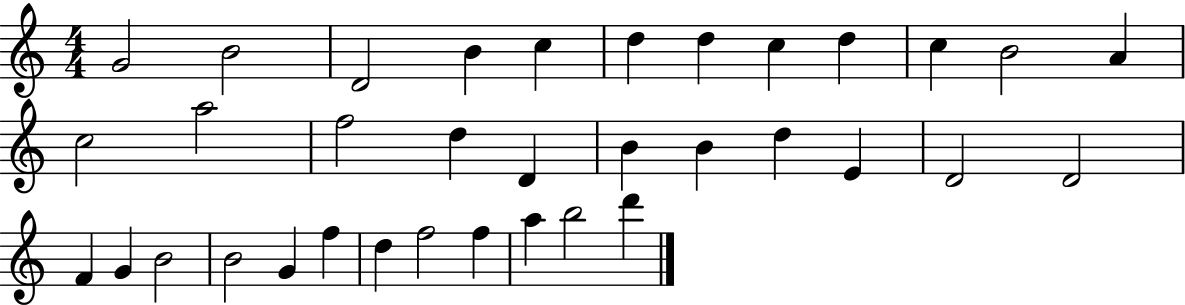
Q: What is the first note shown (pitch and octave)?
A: G4